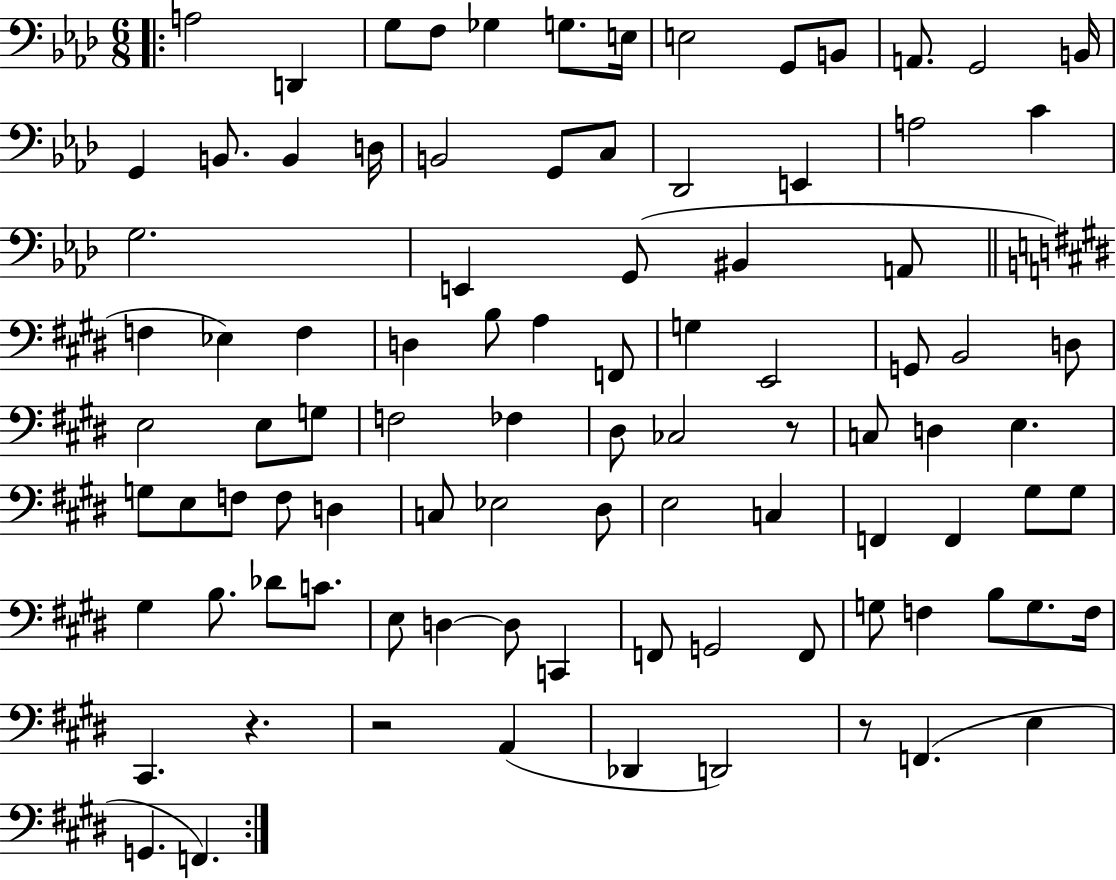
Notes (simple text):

A3/h D2/q G3/e F3/e Gb3/q G3/e. E3/s E3/h G2/e B2/e A2/e. G2/h B2/s G2/q B2/e. B2/q D3/s B2/h G2/e C3/e Db2/h E2/q A3/h C4/q G3/h. E2/q G2/e B#2/q A2/e F3/q Eb3/q F3/q D3/q B3/e A3/q F2/e G3/q E2/h G2/e B2/h D3/e E3/h E3/e G3/e F3/h Fb3/q D#3/e Cb3/h R/e C3/e D3/q E3/q. G3/e E3/e F3/e F3/e D3/q C3/e Eb3/h D#3/e E3/h C3/q F2/q F2/q G#3/e G#3/e G#3/q B3/e. Db4/e C4/e. E3/e D3/q D3/e C2/q F2/e G2/h F2/e G3/e F3/q B3/e G3/e. F3/s C#2/q. R/q. R/h A2/q Db2/q D2/h R/e F2/q. E3/q G2/q. F2/q.